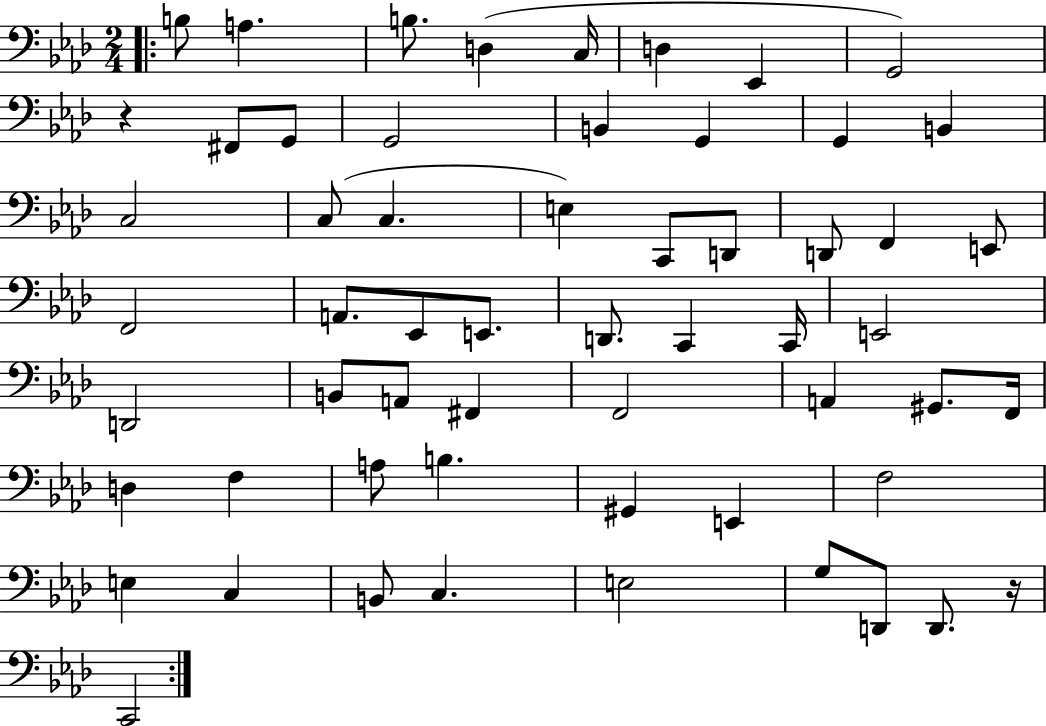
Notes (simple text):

B3/e A3/q. B3/e. D3/q C3/s D3/q Eb2/q G2/h R/q F#2/e G2/e G2/h B2/q G2/q G2/q B2/q C3/h C3/e C3/q. E3/q C2/e D2/e D2/e F2/q E2/e F2/h A2/e. Eb2/e E2/e. D2/e. C2/q C2/s E2/h D2/h B2/e A2/e F#2/q F2/h A2/q G#2/e. F2/s D3/q F3/q A3/e B3/q. G#2/q E2/q F3/h E3/q C3/q B2/e C3/q. E3/h G3/e D2/e D2/e. R/s C2/h